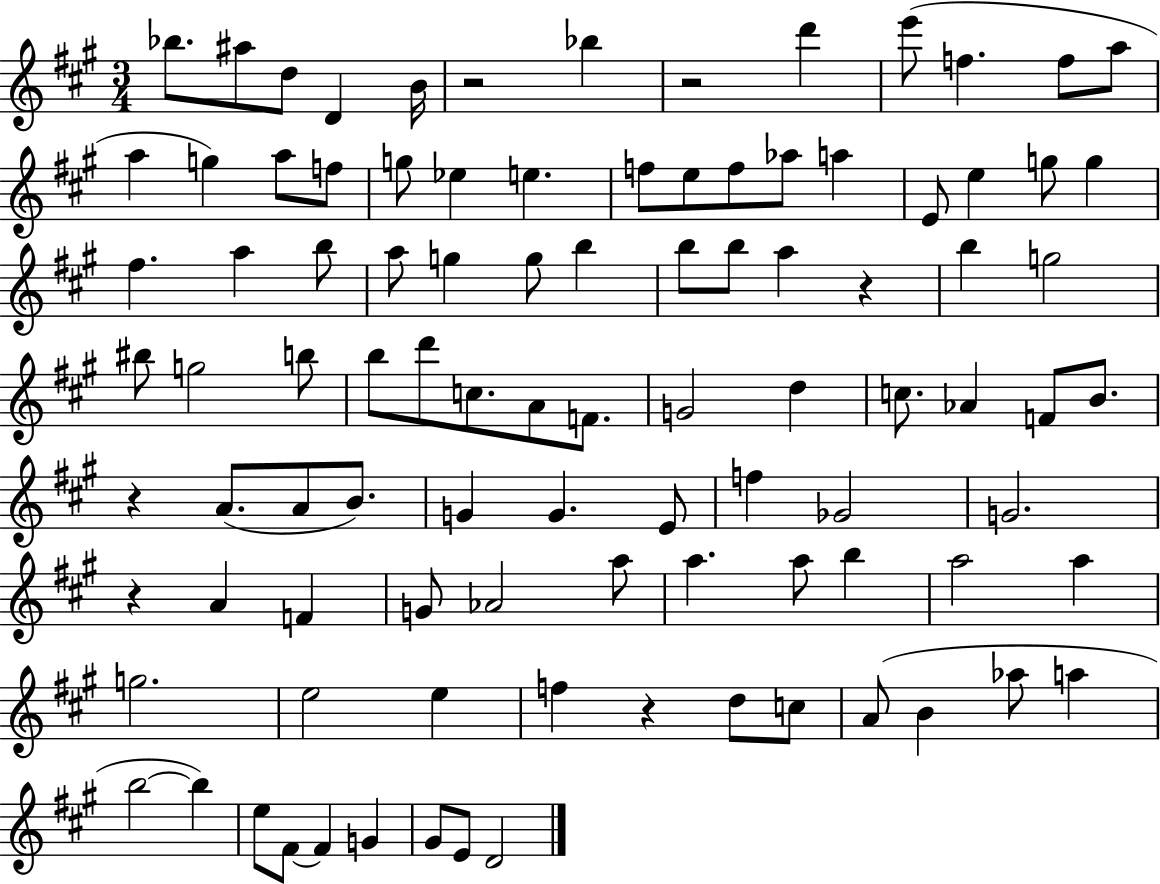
Bb5/e. A#5/e D5/e D4/q B4/s R/h Bb5/q R/h D6/q E6/e F5/q. F5/e A5/e A5/q G5/q A5/e F5/e G5/e Eb5/q E5/q. F5/e E5/e F5/e Ab5/e A5/q E4/e E5/q G5/e G5/q F#5/q. A5/q B5/e A5/e G5/q G5/e B5/q B5/e B5/e A5/q R/q B5/q G5/h B#5/e G5/h B5/e B5/e D6/e C5/e. A4/e F4/e. G4/h D5/q C5/e. Ab4/q F4/e B4/e. R/q A4/e. A4/e B4/e. G4/q G4/q. E4/e F5/q Gb4/h G4/h. R/q A4/q F4/q G4/e Ab4/h A5/e A5/q. A5/e B5/q A5/h A5/q G5/h. E5/h E5/q F5/q R/q D5/e C5/e A4/e B4/q Ab5/e A5/q B5/h B5/q E5/e F#4/e F#4/q G4/q G#4/e E4/e D4/h